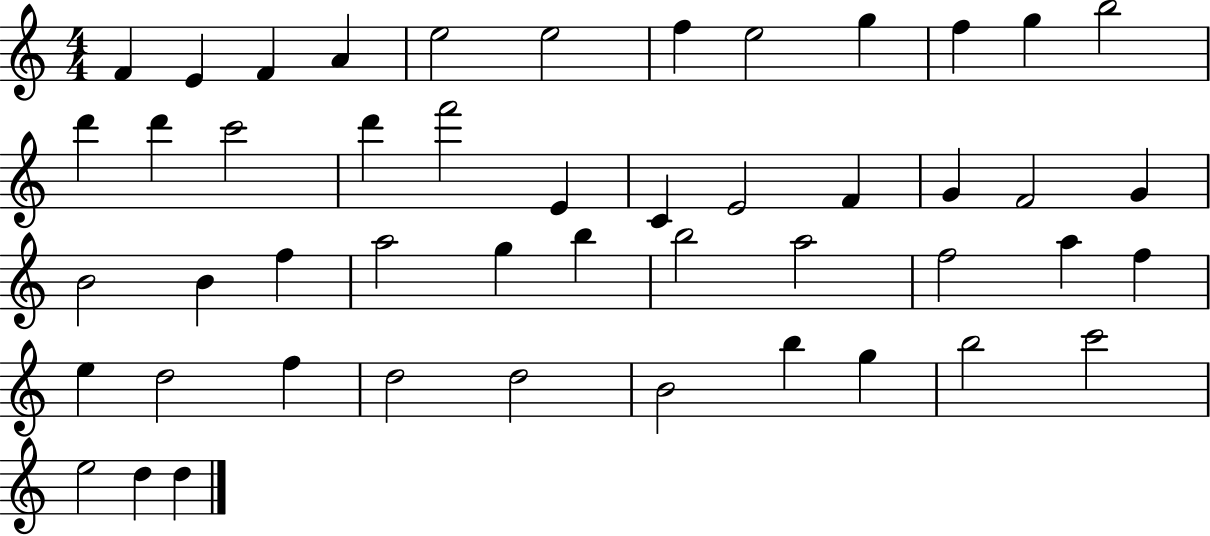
{
  \clef treble
  \numericTimeSignature
  \time 4/4
  \key c \major
  f'4 e'4 f'4 a'4 | e''2 e''2 | f''4 e''2 g''4 | f''4 g''4 b''2 | \break d'''4 d'''4 c'''2 | d'''4 f'''2 e'4 | c'4 e'2 f'4 | g'4 f'2 g'4 | \break b'2 b'4 f''4 | a''2 g''4 b''4 | b''2 a''2 | f''2 a''4 f''4 | \break e''4 d''2 f''4 | d''2 d''2 | b'2 b''4 g''4 | b''2 c'''2 | \break e''2 d''4 d''4 | \bar "|."
}